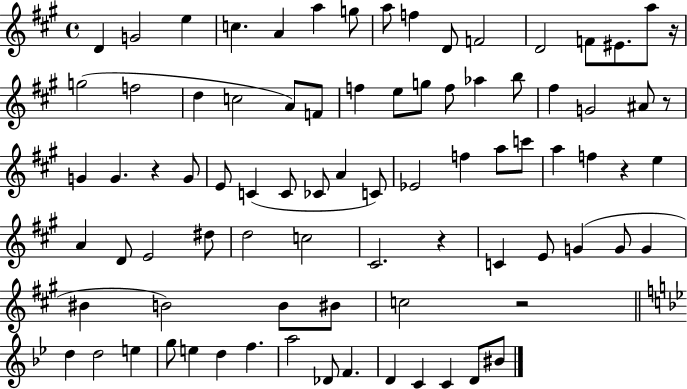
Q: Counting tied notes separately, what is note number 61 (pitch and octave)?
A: B4